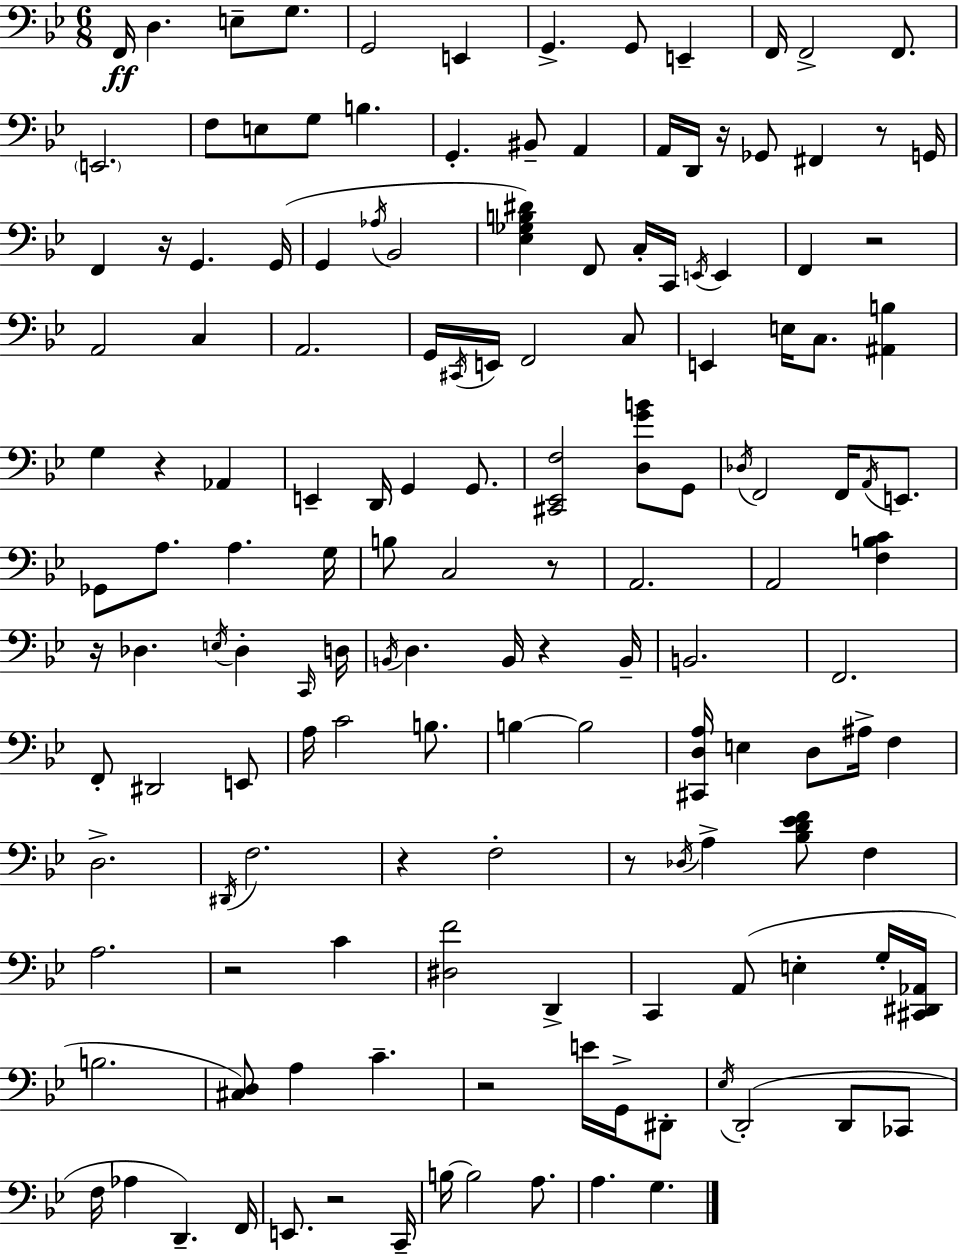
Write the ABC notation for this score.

X:1
T:
M:6/8
L:1/8
K:Gm clef=bass
!ff!F,,/2 D,3 !tenuto!=E, G,3/2 | G,,4 =E,,2 | !accent!G,,3 G,, !tenuto!=E,,2 | F,,/2 !accent!F,,4 F,,3/2 |
=E,,6 | F, =E, G, =B,3 | .G,,3 !tenuto!^B,, A,,2 | A,,/2 D,,/2 z/2 _G,, ^F,,2 z =G,,/2 |
F,,2 z/2 G,,3 (G,,/2 | G,,2 {/_A,/2} B,,4 | [E,_G,=B,^D]2) F,, .C,/2 C,,/2 {/=E,,/2} =E,,2 | F,,2 z4 |
A,,4 C,2 | A,,6 | G,,/2 {/^C,,/2} =E,,/2 F,,4 =C, | =E,,2 =E,/2 C,3/2 [^A,,=B,]2 |
G,2 z2 _A,,2 | !tenuto!=E,,2 D,,/2 G,,2 G,,3/2 | [^C,,E,,F,]4 [D,G=B] G,, | {/_D,/2} F,,4 F,,/2 {/A,,/2} =E,,3/2 |
_G,, A,3/2 A,3 =G,/2 | =B, C,4 z | A,,6 | A,,4 [F,=B,C]2 |
z/2 _D,3 {/=E,/2} ._D,2 {C,,/2} =D,/2 | {/=B,,/2} D,3 =B,,/2 z2 !tenuto!=B,,/2 | =B,,6 | F,,6 |
.F,, ^D,,4 =E,, | A,/2 C4 =B,3/2 | =B,2- =B,4 | [^C,,D,A,]/2 =E,2 D, !accent!^A,/2 F,2 |
!accent!D,6 | {/^D,,/2} F,6 | z2 .F,4 | z {/_D,/2} !accent!A,2 [B,=DEF] F,2 |
A,6 | z4 C2 | [^D,F]4 !accent!=D,,2 | C,,2 (A,, .=E,2 .G,/2 [^C,,^D,,_A,,]/2 |
=B,6 | [^C,D,]) A,2 !tenuto!=C3 | z4 =E/2 !accent!G,,/2 .^D,, | {/E,/2} (.D,,4 D,, _C,, |
F,/2 _A,2 !tenuto!D,,3) F,,/2 | =E,,3/2 z4 !tenuto!C,,/2 | =B,/2- =B,4 A,3/2 | A,3 G,3 |]